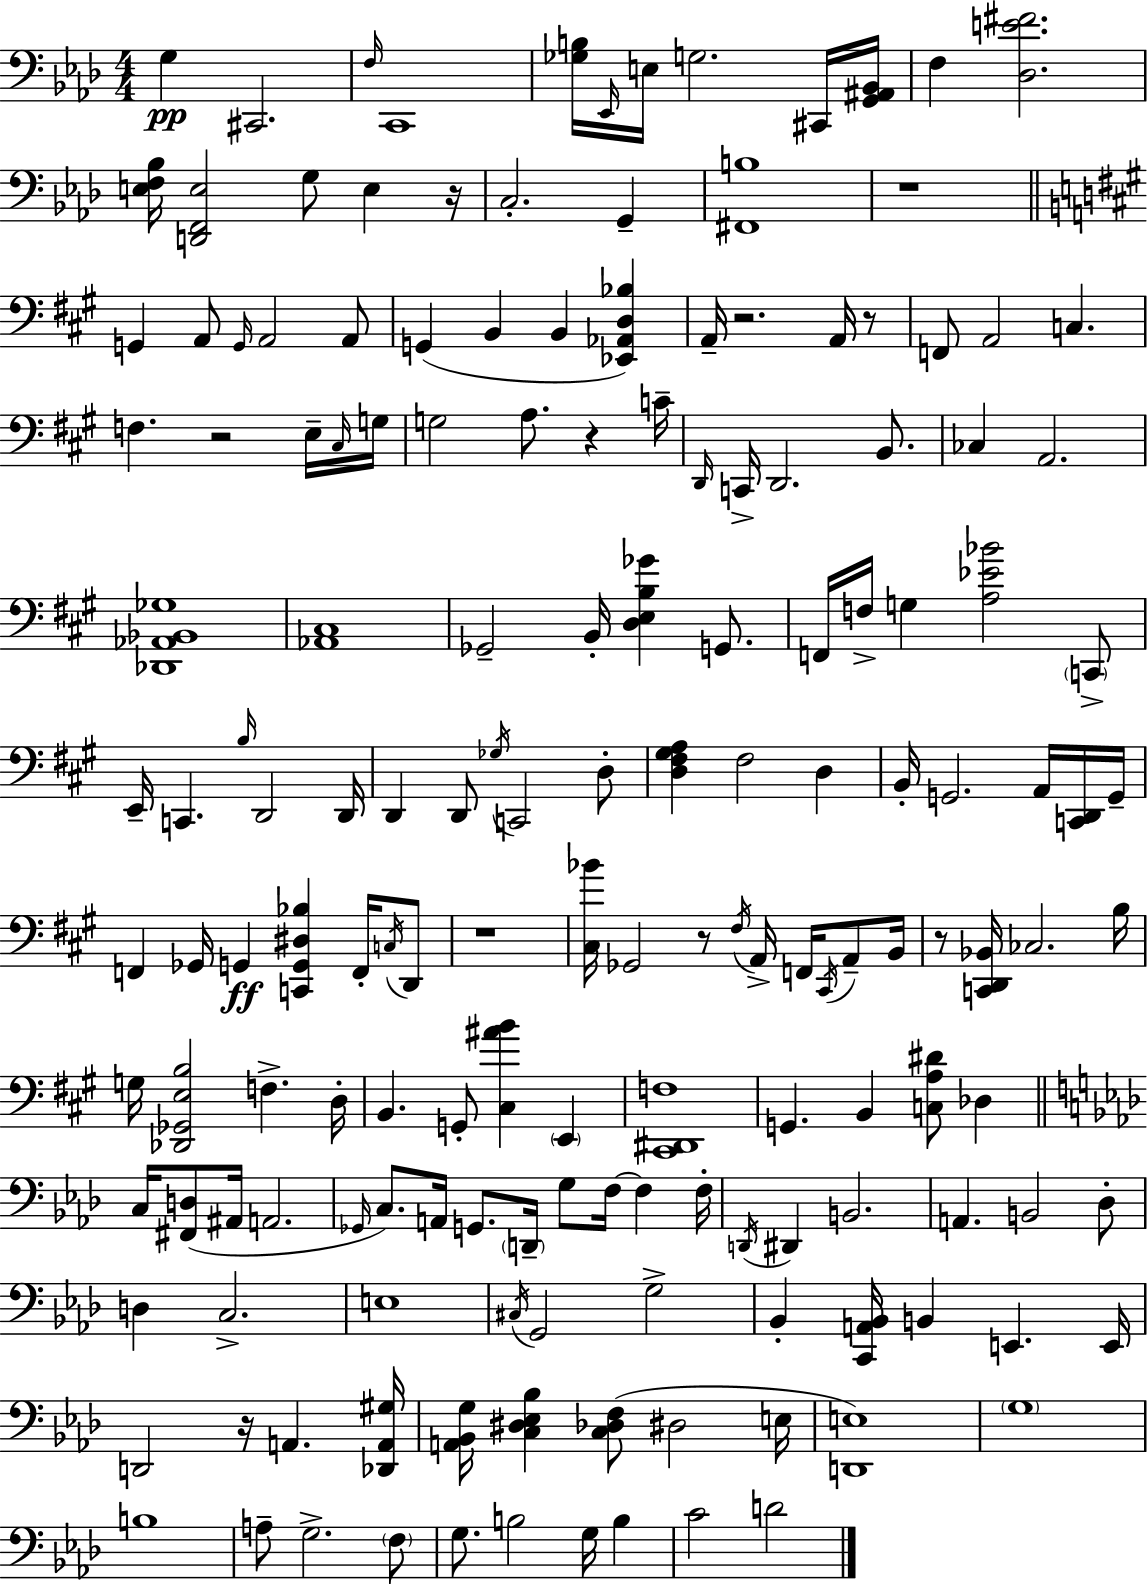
G3/q C#2/h. {F3/s} C2/w [Gb3,B3]/s {Eb2/s} E3/s G3/h. C#2/s [G2,A#2,Bb2]/s F3/q [Db3,E4,F#4]/h. [E3,F3,Bb3]/s [D2,F2,E3]/h G3/e E3/q R/s C3/h. G2/q [F#2,B3]/w R/w G2/q A2/e {G2/s} A2/h A2/e G2/q B2/q B2/q [Eb2,Ab2,D3,Bb3]/q A2/s R/h. A2/s R/e F2/e A2/h C3/q. F3/q. R/h E3/s {C#3/s} G3/s G3/h A3/e. R/q C4/s {D2/s} C2/s D2/h. B2/e. Cb3/q A2/h. [Db2,Ab2,Bb2,Gb3]/w [Ab2,C#3]/w Gb2/h B2/s [D3,E3,B3,Gb4]/q G2/e. F2/s F3/s G3/q [A3,Eb4,Bb4]/h C2/e E2/s C2/q. {B3/s} D2/h D2/s D2/q D2/e {Gb3/s} C2/h D3/e [D3,F#3,G#3,A3]/q F#3/h D3/q B2/s G2/h. A2/s [C2,D2]/s G2/s F2/q Gb2/s G2/q [C2,G2,D#3,Bb3]/q F2/s {C3/s} D2/e R/w [C#3,Bb4]/s Gb2/h R/e {F#3/s} A2/s F2/s {C#2/s} A2/e B2/s R/e [C2,D2,Bb2]/s Cb3/h. B3/s G3/s [Db2,Gb2,E3,B3]/h F3/q. D3/s B2/q. G2/e [C#3,A#4,B4]/q E2/q [C#2,D#2,F3]/w G2/q. B2/q [C3,A3,D#4]/e Db3/q C3/s [F#2,D3]/e A#2/s A2/h. {Gb2/s} C3/e. A2/s G2/e. D2/s G3/e F3/s F3/q F3/s {D2/s} D#2/q B2/h. A2/q. B2/h Db3/e D3/q C3/h. E3/w {C#3/s} G2/h G3/h Bb2/q [C2,A2,Bb2]/s B2/q E2/q. E2/s D2/h R/s A2/q. [Db2,A2,G#3]/s [A2,Bb2,G3]/s [C3,D#3,Eb3,Bb3]/q [C3,Db3,F3]/e D#3/h E3/s [D2,E3]/w G3/w B3/w A3/e G3/h. F3/e G3/e. B3/h G3/s B3/q C4/h D4/h